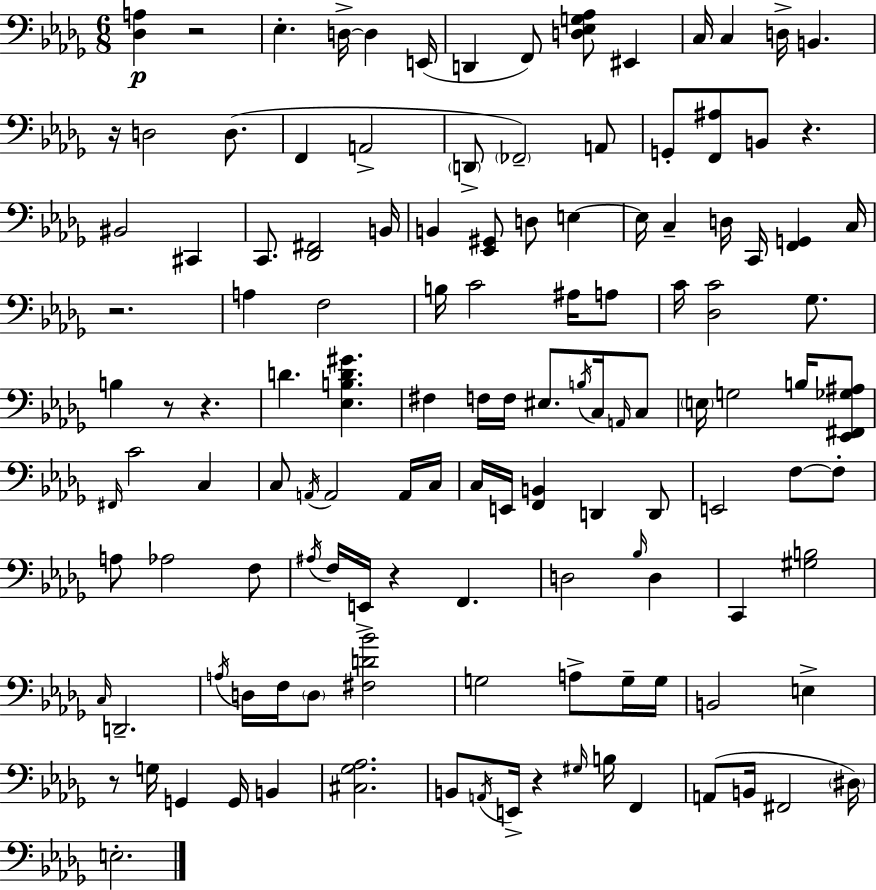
[Db3,A3]/q R/h Eb3/q. D3/s D3/q E2/s D2/q F2/e [D3,Eb3,G3,Ab3]/e E#2/q C3/s C3/q D3/s B2/q. R/s D3/h D3/e. F2/q A2/h D2/e Fb2/h A2/e G2/e [F2,A#3]/e B2/e R/q. B#2/h C#2/q C2/e. [Db2,F#2]/h B2/s B2/q [Eb2,G#2]/e D3/e E3/q E3/s C3/q D3/s C2/s [F2,G2]/q C3/s R/h. A3/q F3/h B3/s C4/h A#3/s A3/e C4/s [Db3,C4]/h Gb3/e. B3/q R/e R/q. D4/q. [Eb3,B3,D4,G#4]/q. F#3/q F3/s F3/s E#3/e. {B3/s} C3/s {A2/s} C3/e E3/s G3/h B3/s [Eb2,F#2,Gb3,A#3]/e {F#2/s} C4/h C3/q C3/e {A2/s} A2/h A2/s C3/s C3/s E2/s [F2,B2]/q D2/q D2/e E2/h F3/e F3/e A3/e Ab3/h F3/e {A#3/s} F3/s E2/s R/q F2/q. D3/h {Bb3/s} D3/q C2/q [G#3,B3]/h {C3/s} D2/h. {A3/s} D3/s F3/s D3/e [F#3,D4,Bb4]/h G3/h A3/e G3/s G3/s B2/h E3/q R/e G3/s G2/q G2/s B2/q [C#3,Gb3,Ab3]/h. B2/e {A2/s} E2/s R/q {G#3/s} B3/s F2/q A2/e B2/s F#2/h D#3/s E3/h.